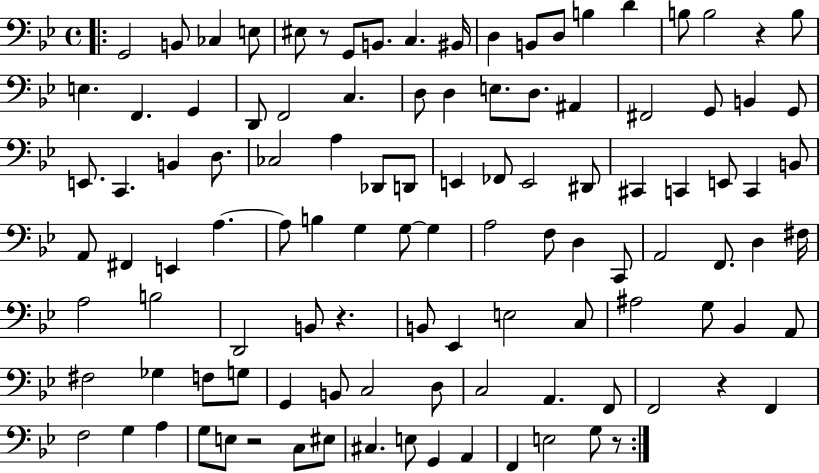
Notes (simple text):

G2/h B2/e Cb3/q E3/e E#3/e R/e G2/e B2/e. C3/q. B#2/s D3/q B2/e D3/e B3/q D4/q B3/e B3/h R/q B3/e E3/q. F2/q. G2/q D2/e F2/h C3/q. D3/e D3/q E3/e. D3/e. A#2/q F#2/h G2/e B2/q G2/e E2/e. C2/q. B2/q D3/e. Cb3/h A3/q Db2/e D2/e E2/q Fb2/e E2/h D#2/e C#2/q C2/q E2/e C2/q B2/e A2/e F#2/q E2/q A3/q. A3/e B3/q G3/q G3/e G3/q A3/h F3/e D3/q C2/e A2/h F2/e. D3/q F#3/s A3/h B3/h D2/h B2/e R/q. B2/e Eb2/q E3/h C3/e A#3/h G3/e Bb2/q A2/e F#3/h Gb3/q F3/e G3/e G2/q B2/e C3/h D3/e C3/h A2/q. F2/e F2/h R/q F2/q F3/h G3/q A3/q G3/e E3/e R/h C3/e E#3/e C#3/q. E3/e G2/q A2/q F2/q E3/h G3/e R/e